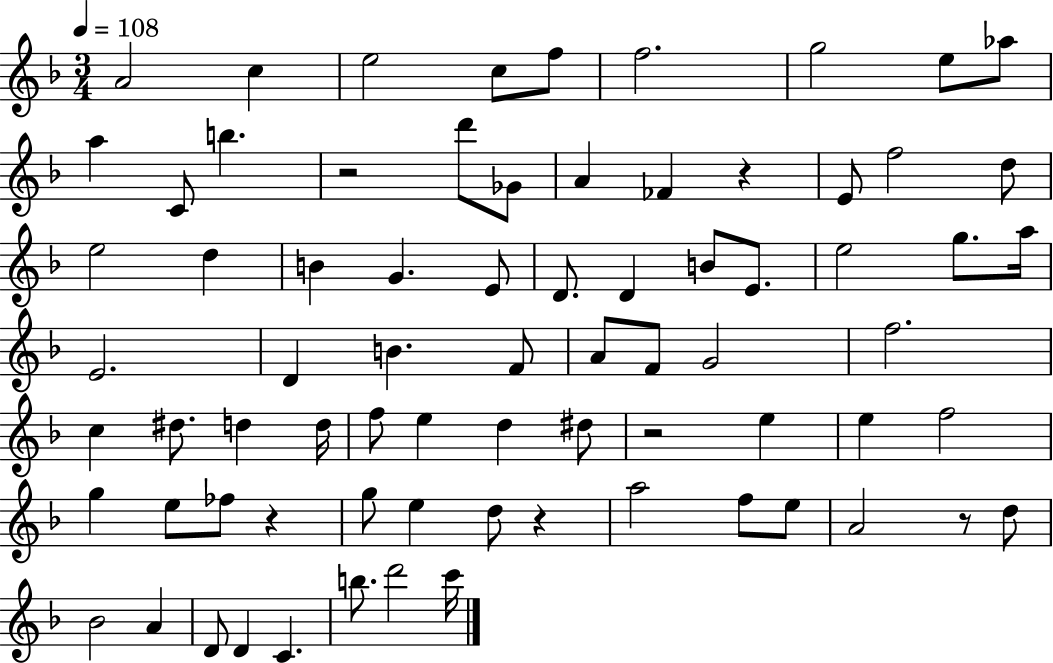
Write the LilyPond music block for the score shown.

{
  \clef treble
  \numericTimeSignature
  \time 3/4
  \key f \major
  \tempo 4 = 108
  a'2 c''4 | e''2 c''8 f''8 | f''2. | g''2 e''8 aes''8 | \break a''4 c'8 b''4. | r2 d'''8 ges'8 | a'4 fes'4 r4 | e'8 f''2 d''8 | \break e''2 d''4 | b'4 g'4. e'8 | d'8. d'4 b'8 e'8. | e''2 g''8. a''16 | \break e'2. | d'4 b'4. f'8 | a'8 f'8 g'2 | f''2. | \break c''4 dis''8. d''4 d''16 | f''8 e''4 d''4 dis''8 | r2 e''4 | e''4 f''2 | \break g''4 e''8 fes''8 r4 | g''8 e''4 d''8 r4 | a''2 f''8 e''8 | a'2 r8 d''8 | \break bes'2 a'4 | d'8 d'4 c'4. | b''8. d'''2 c'''16 | \bar "|."
}